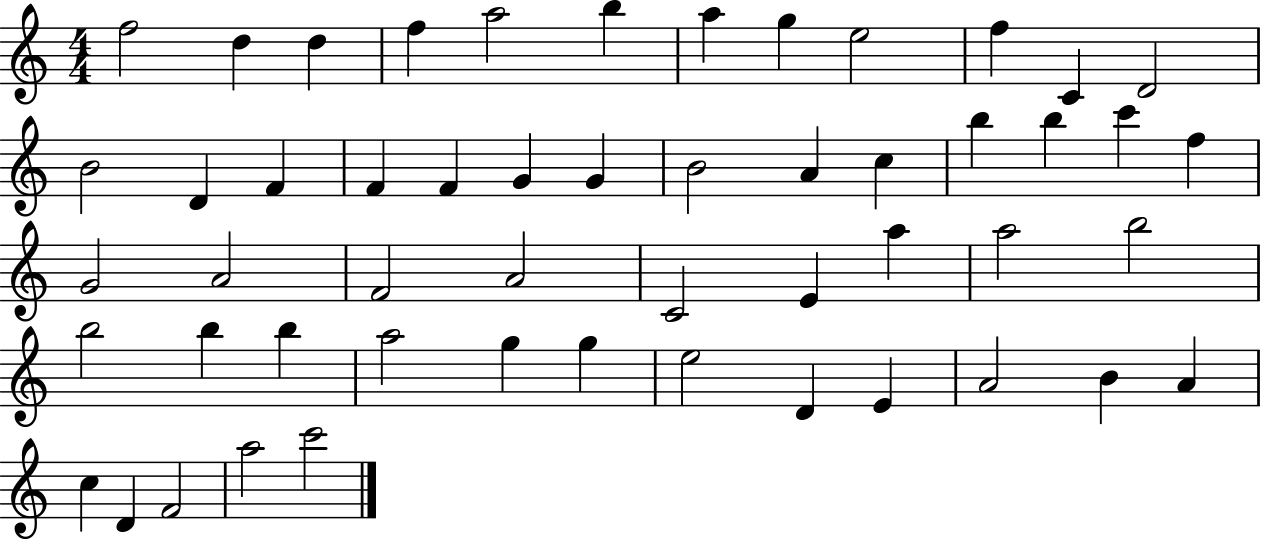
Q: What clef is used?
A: treble